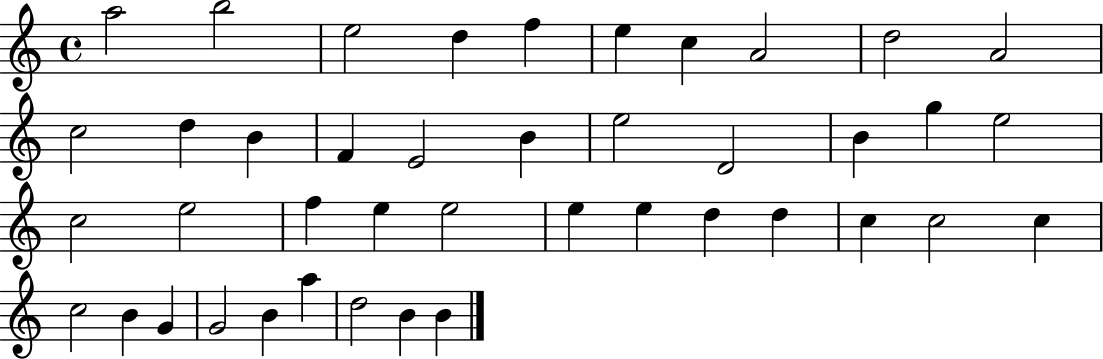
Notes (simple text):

A5/h B5/h E5/h D5/q F5/q E5/q C5/q A4/h D5/h A4/h C5/h D5/q B4/q F4/q E4/h B4/q E5/h D4/h B4/q G5/q E5/h C5/h E5/h F5/q E5/q E5/h E5/q E5/q D5/q D5/q C5/q C5/h C5/q C5/h B4/q G4/q G4/h B4/q A5/q D5/h B4/q B4/q